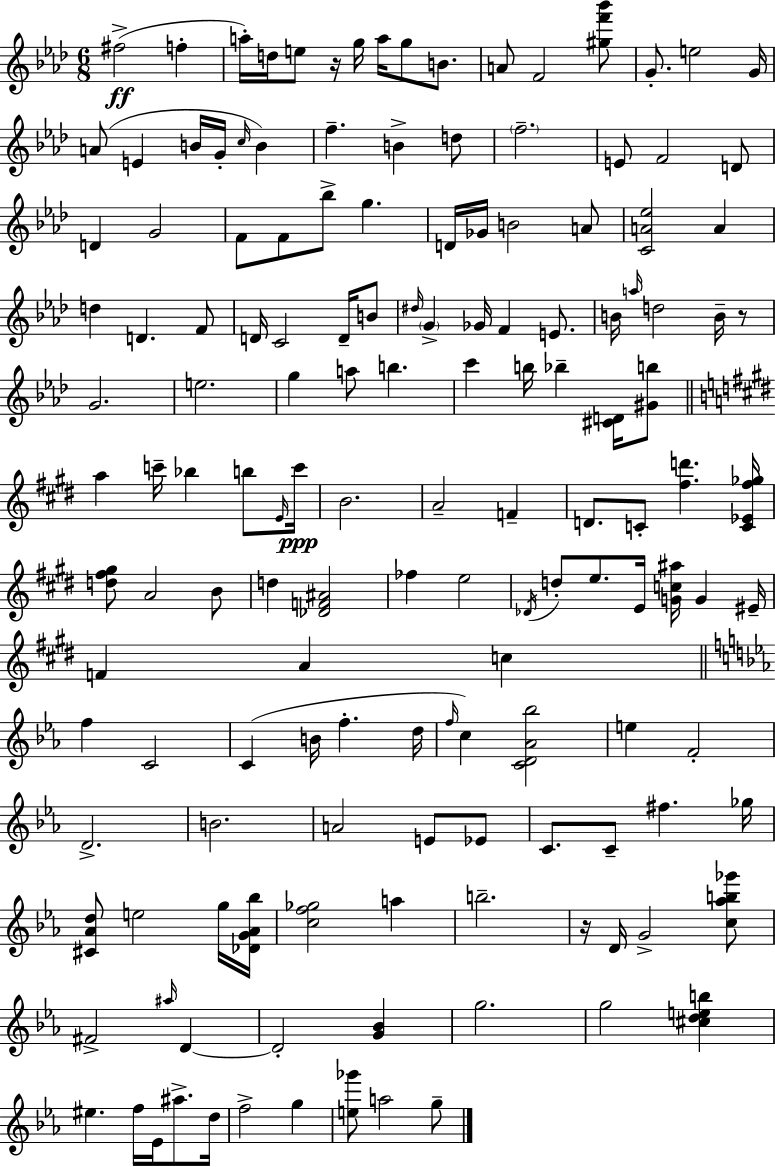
F#5/h F5/q A5/s D5/s E5/e R/s G5/s A5/s G5/e B4/e. A4/e F4/h [G#5,F6,Bb6]/e G4/e. E5/h G4/s A4/e E4/q B4/s G4/s {C5/s} B4/q F5/q. B4/q D5/e F5/h. E4/e F4/h D4/e D4/q G4/h F4/e F4/e Bb5/e G5/q. D4/s Gb4/s B4/h A4/e [C4,A4,Eb5]/h A4/q D5/q D4/q. F4/e D4/s C4/h D4/s B4/e {D#5/s} G4/q Gb4/s F4/q E4/e. B4/s {A5/s} D5/h B4/s R/e G4/h. E5/h. G5/q A5/e B5/q. C6/q B5/s Bb5/q [C#4,D4]/s [G#4,B5]/e A5/q C6/s Bb5/q B5/e {E4/s} C6/s B4/h. A4/h F4/q D4/e. C4/e [F#5,D6]/q. [C4,Eb4,F#5,Gb5]/s [D5,F#5,G#5]/e A4/h B4/e D5/q [Db4,F4,A#4]/h Fb5/q E5/h {Db4/s} D5/e E5/e. E4/s [G4,C5,A#5]/s G4/q E#4/s F4/q A4/q C5/q F5/q C4/h C4/q B4/s F5/q. D5/s {F5/s} C5/q [C4,D4,Ab4,Bb5]/h E5/q F4/h D4/h. B4/h. A4/h E4/e Eb4/e C4/e. C4/e F#5/q. Gb5/s [C#4,Ab4,D5]/e E5/h G5/s [Db4,G4,Ab4,Bb5]/s [C5,F5,Gb5]/h A5/q B5/h. R/s D4/s G4/h [C5,Ab5,B5,Gb6]/e F#4/h {A#5/s} D4/q D4/h [G4,Bb4]/q G5/h. G5/h [C#5,D5,E5,B5]/q E#5/q. F5/s Eb4/s A#5/e. D5/s F5/h G5/q [E5,Gb6]/e A5/h G5/e